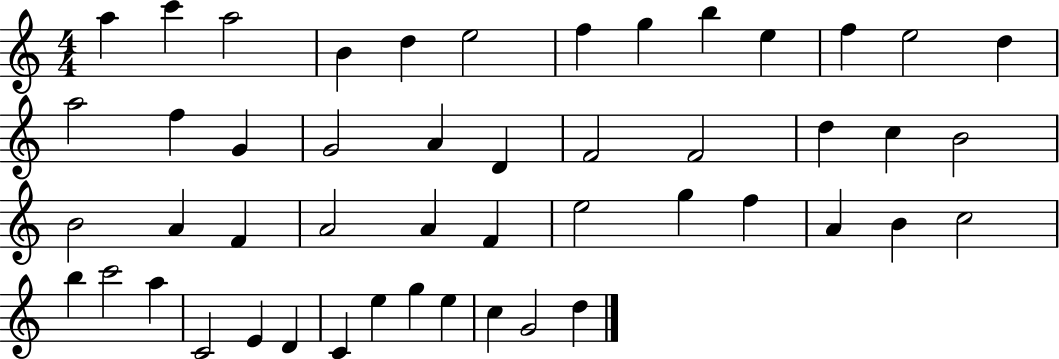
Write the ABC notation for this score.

X:1
T:
M:4/4
L:1/8
K:C
a2 c'2 a4 | B2 d2 e4 | f2 g2 b2 e2 | f2 e4 d2 |
a4 f2 G2 | G4 A2 D2 | F4 F4 | d2 c2 B4 |
B4 A2 F2 | A4 A2 F2 | e4 g2 f2 | A2 B2 c4 |
b2 c'4 a2 | C4 E2 D2 | C2 e2 g2 e2 | c2 G4 d2 |]